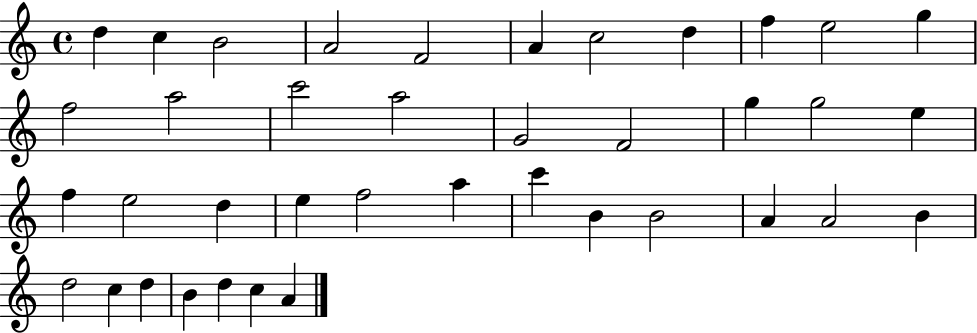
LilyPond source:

{
  \clef treble
  \time 4/4
  \defaultTimeSignature
  \key c \major
  d''4 c''4 b'2 | a'2 f'2 | a'4 c''2 d''4 | f''4 e''2 g''4 | \break f''2 a''2 | c'''2 a''2 | g'2 f'2 | g''4 g''2 e''4 | \break f''4 e''2 d''4 | e''4 f''2 a''4 | c'''4 b'4 b'2 | a'4 a'2 b'4 | \break d''2 c''4 d''4 | b'4 d''4 c''4 a'4 | \bar "|."
}